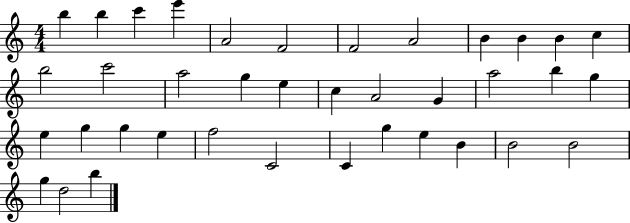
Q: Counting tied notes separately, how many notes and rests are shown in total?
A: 38